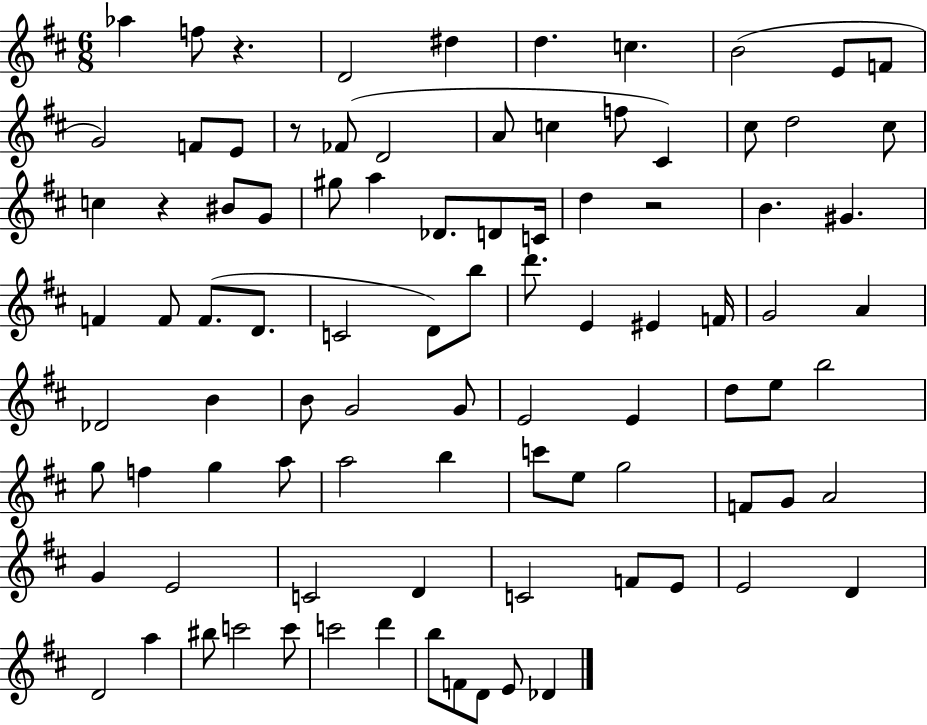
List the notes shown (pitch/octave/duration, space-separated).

Ab5/q F5/e R/q. D4/h D#5/q D5/q. C5/q. B4/h E4/e F4/e G4/h F4/e E4/e R/e Fb4/e D4/h A4/e C5/q F5/e C#4/q C#5/e D5/h C#5/e C5/q R/q B#4/e G4/e G#5/e A5/q Db4/e. D4/e C4/s D5/q R/h B4/q. G#4/q. F4/q F4/e F4/e. D4/e. C4/h D4/e B5/e D6/e. E4/q E#4/q F4/s G4/h A4/q Db4/h B4/q B4/e G4/h G4/e E4/h E4/q D5/e E5/e B5/h G5/e F5/q G5/q A5/e A5/h B5/q C6/e E5/e G5/h F4/e G4/e A4/h G4/q E4/h C4/h D4/q C4/h F4/e E4/e E4/h D4/q D4/h A5/q B#5/e C6/h C6/e C6/h D6/q B5/e F4/e D4/e E4/e Db4/q